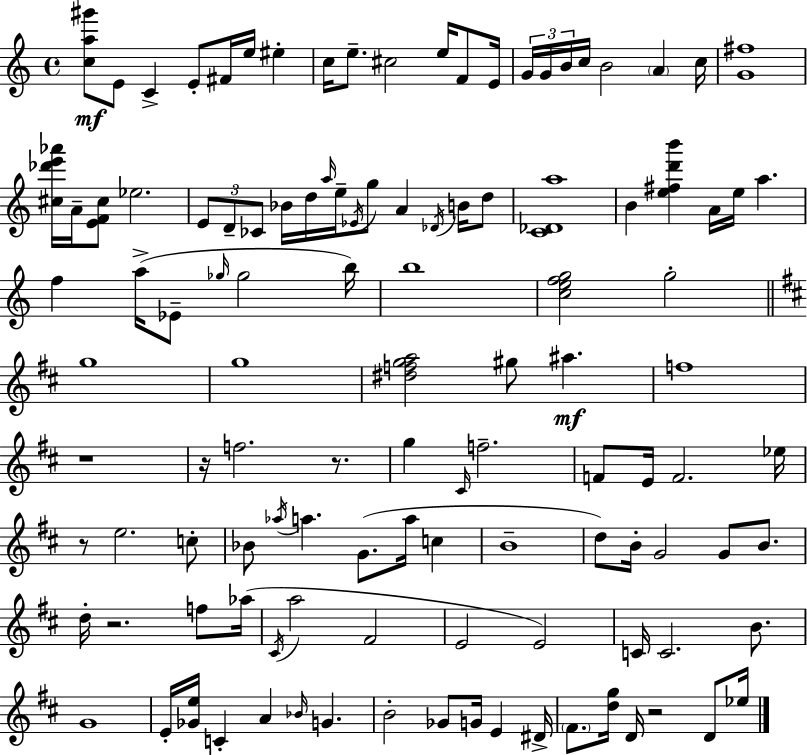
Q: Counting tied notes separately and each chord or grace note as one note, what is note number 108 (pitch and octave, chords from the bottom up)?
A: D4